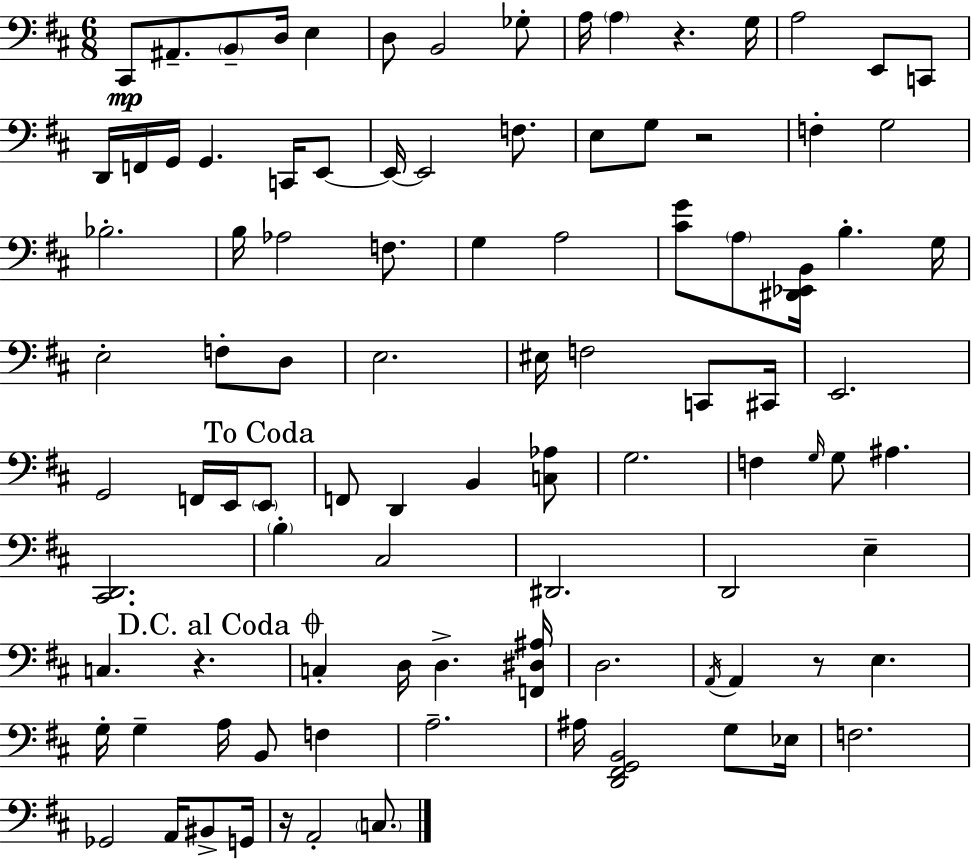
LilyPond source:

{
  \clef bass
  \numericTimeSignature
  \time 6/8
  \key d \major
  cis,8\mp ais,8.-- \parenthesize b,8-- d16 e4 | d8 b,2 ges8-. | a16 \parenthesize a4 r4. g16 | a2 e,8 c,8 | \break d,16 f,16 g,16 g,4. c,16 e,8~ | e,16~ e,2 f8. | e8 g8 r2 | f4-. g2 | \break bes2.-. | b16 aes2 f8. | g4 a2 | <cis' g'>8 \parenthesize a8 <dis, ees, b,>16 b4.-. g16 | \break e2-. f8-. d8 | e2. | eis16 f2 c,8 cis,16 | e,2. | \break g,2 f,16 e,16 \parenthesize e,8 | \once \override Score.RehearsalMark.break-visibility = #begin-of-line-invisible \once \override Score.RehearsalMark.self-alignment-X = #RIGHT \mark "To Coda" f,8 d,4 b,4 <c aes>8 | g2. | f4 \grace { g16 } g8 ais4. | \break <cis, d,>2. | \parenthesize b4-. cis2 | dis,2. | d,2 e4-- | \break c4. r4. | \once \override Score.RehearsalMark.break-visibility = #begin-of-line-invisible \once \override Score.RehearsalMark.self-alignment-X = #RIGHT \mark "D.C. al Coda" <>^\markup { \musicglyph "scripts.coda" } c4-. d16 d4.-> <f, dis ais>16 | d2. | \acciaccatura { a,16 } a,4 r8 e4. | \break g16-. g4-- a16 b,8 f4 | a2.-- | ais16 <d, fis, g, b,>2 g8 ees16 | f2. | \break ges,2 a,16 bis,8-> g,16 | r16 a,2-. \parenthesize c8. | \bar "|."
}